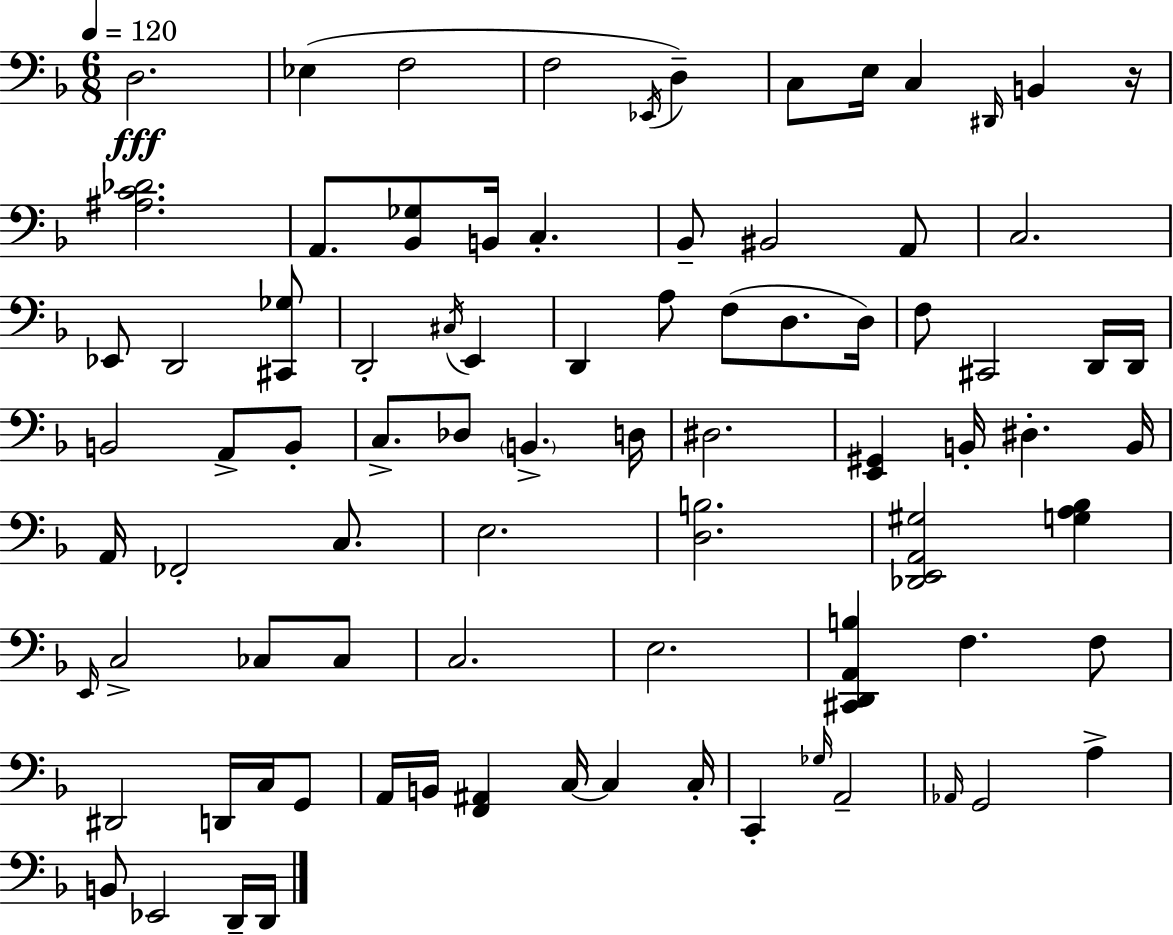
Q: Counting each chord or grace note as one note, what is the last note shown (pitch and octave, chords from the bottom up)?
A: D2